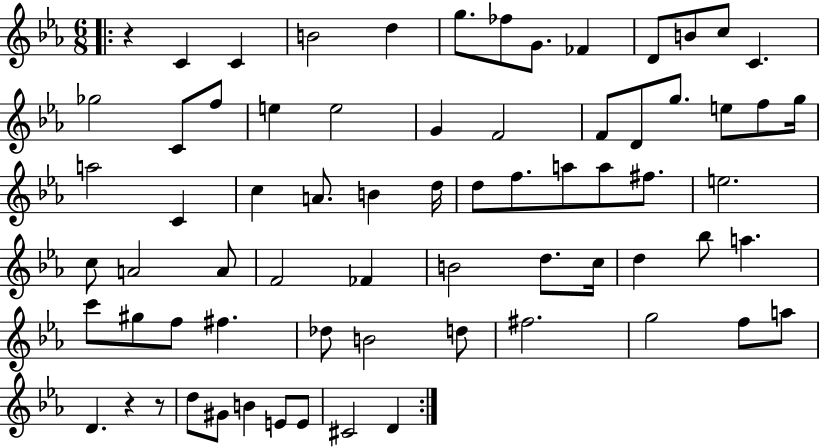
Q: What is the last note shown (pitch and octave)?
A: D4